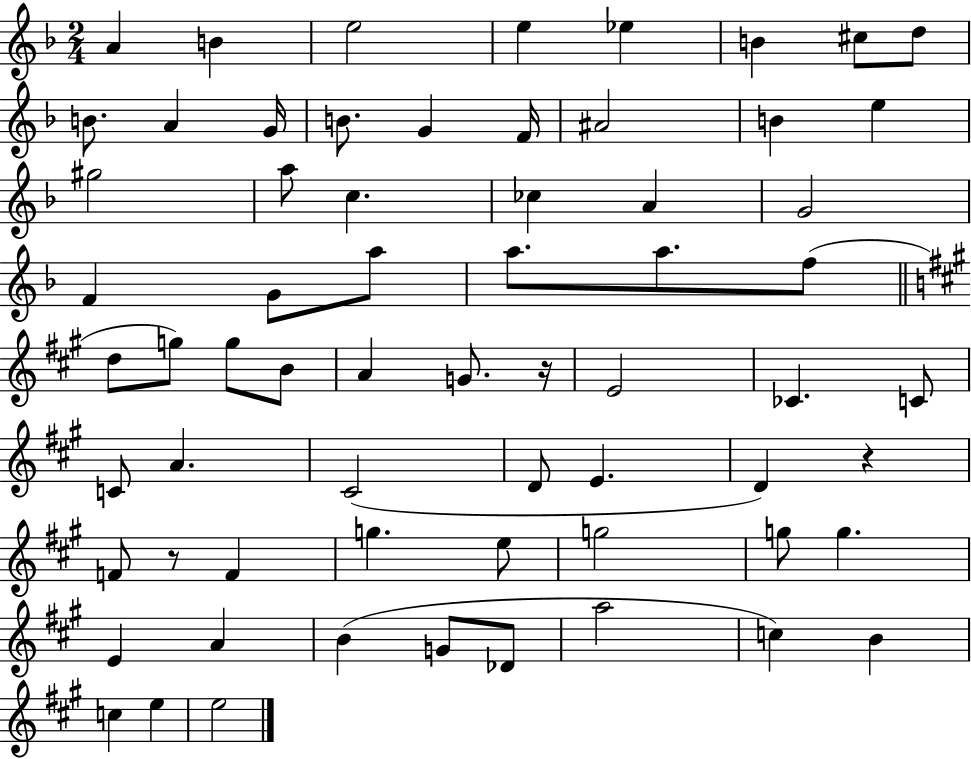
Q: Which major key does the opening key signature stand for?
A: F major